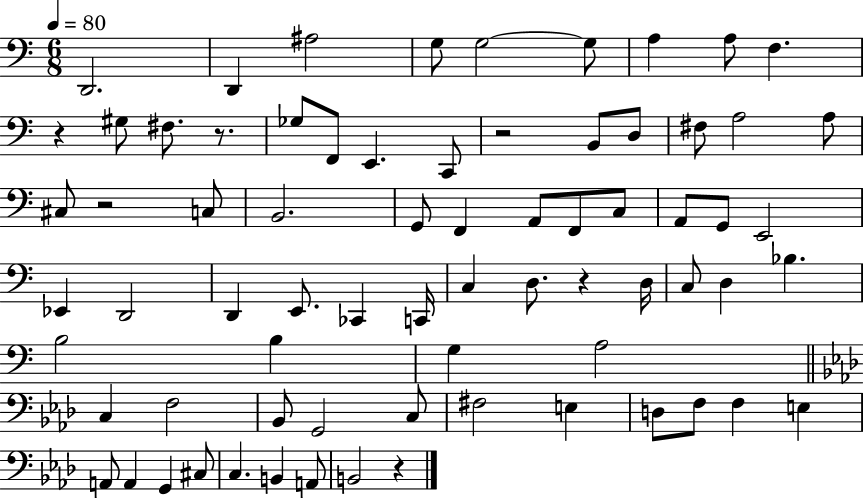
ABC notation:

X:1
T:
M:6/8
L:1/8
Q:1/4=80
K:C clef=bass
D,,6 | D,,2 ^A,4 | G, G,4- G, | A,2 A, F,3 |
z2 ^G, ^F,3/2 z3/2 | _G, F,, E,,3 C,, | z4 B,, D, | ^F, A,4 A, |
^C, z4 =C, | B,,6 | G,, F,,2 A,, F,, C, | A,, G,, E,,4 |
_E,,2 D,,4 | D,,2 E,,3/2 _C,,2 =C,,/2 | C,2 D,3/2 z2 D,/2 | C, D,2 _B,3 |
B,4 B,2 | G,2 A,4 ||
K:Ab clef=bass
C,2 F,4 | B,, G,,4 C, | ^F,4 =E,2 | =D, F, F,2 =E,2 |
=A,, =A,,2 G,,2 ^C, | C,3 =B,,2 =A,, | =B,,4 z2 |]